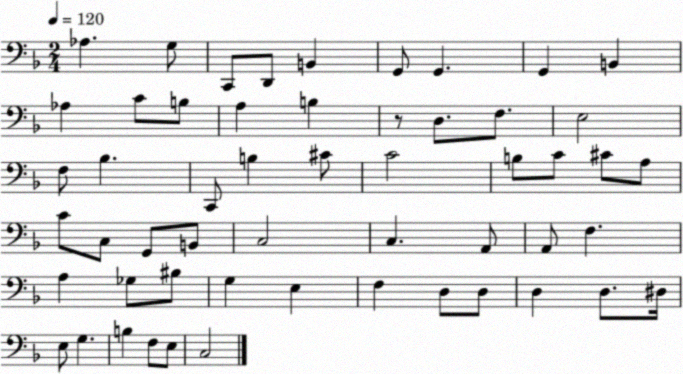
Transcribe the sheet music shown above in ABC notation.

X:1
T:
M:2/4
L:1/8
Q:1/4=120
K:F clef=bass
_A,3 G, | C,, D,, =B,,2 | G,, G,,3 | G,,2 =B,,2 |
_A,2 C =B, | A,2 =B,2 | z D,3/2 F,3/2 | E,4 |
F, B,3 | C,, =B,2 ^C | C4 | =B, C ^C A, |
C C, G,, =B,, | C,4 | C,3 A,, | A,, F,3 |
A,2 _G, ^B, | G,2 E,2 | F,2 D, D, | D,2 D,3/2 ^D,/2 |
E, G,3 | =B,2 F, E, | C,4 |]